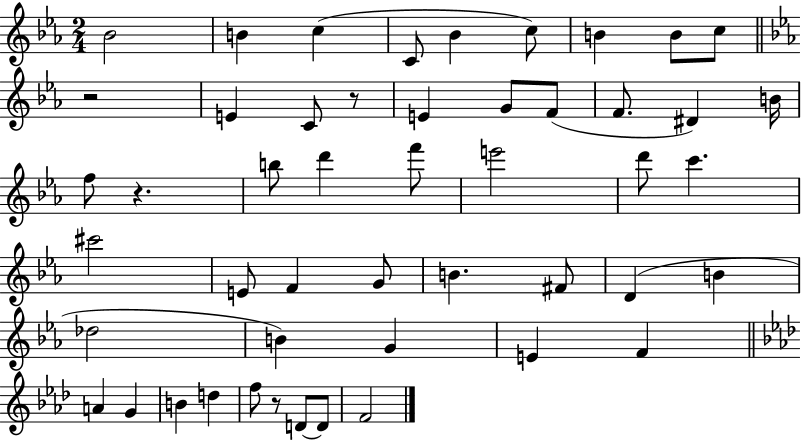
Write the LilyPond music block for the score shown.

{
  \clef treble
  \numericTimeSignature
  \time 2/4
  \key ees \major
  bes'2 | b'4 c''4( | c'8 bes'4 c''8) | b'4 b'8 c''8 | \break \bar "||" \break \key ees \major r2 | e'4 c'8 r8 | e'4 g'8 f'8( | f'8. dis'4) b'16 | \break f''8 r4. | b''8 d'''4 f'''8 | e'''2 | d'''8 c'''4. | \break cis'''2 | e'8 f'4 g'8 | b'4. fis'8 | d'4( b'4 | \break des''2 | b'4) g'4 | e'4 f'4 | \bar "||" \break \key f \minor a'4 g'4 | b'4 d''4 | f''8 r8 d'8~ d'8 | f'2 | \break \bar "|."
}